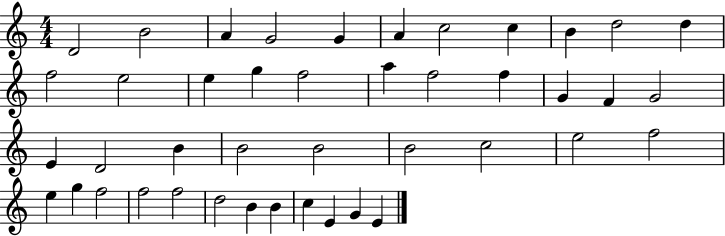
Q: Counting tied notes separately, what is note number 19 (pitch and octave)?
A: F5